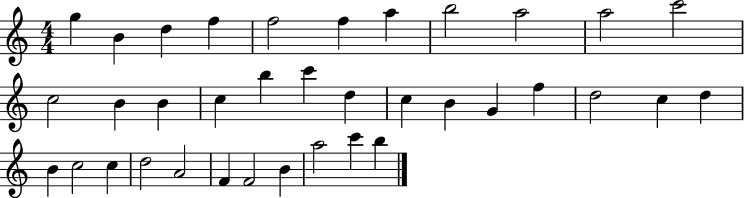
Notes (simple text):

G5/q B4/q D5/q F5/q F5/h F5/q A5/q B5/h A5/h A5/h C6/h C5/h B4/q B4/q C5/q B5/q C6/q D5/q C5/q B4/q G4/q F5/q D5/h C5/q D5/q B4/q C5/h C5/q D5/h A4/h F4/q F4/h B4/q A5/h C6/q B5/q